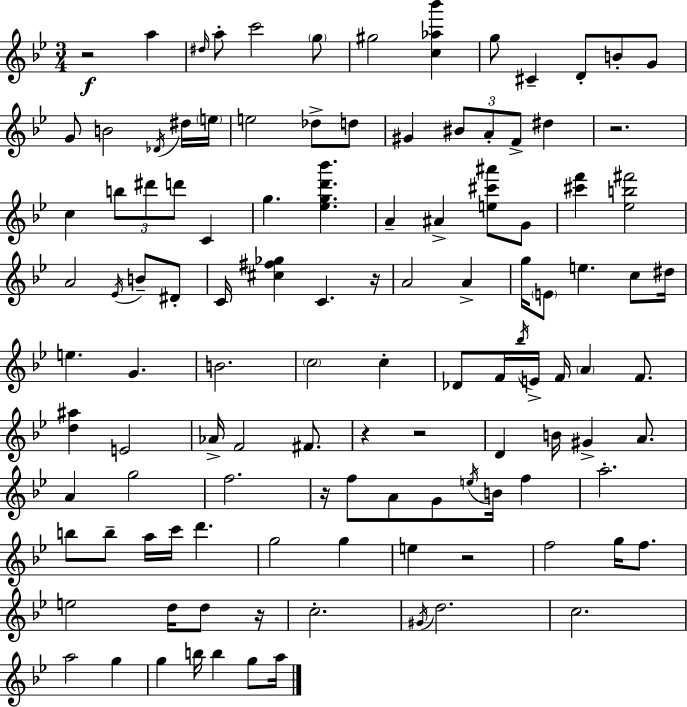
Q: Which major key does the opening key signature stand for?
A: Bb major